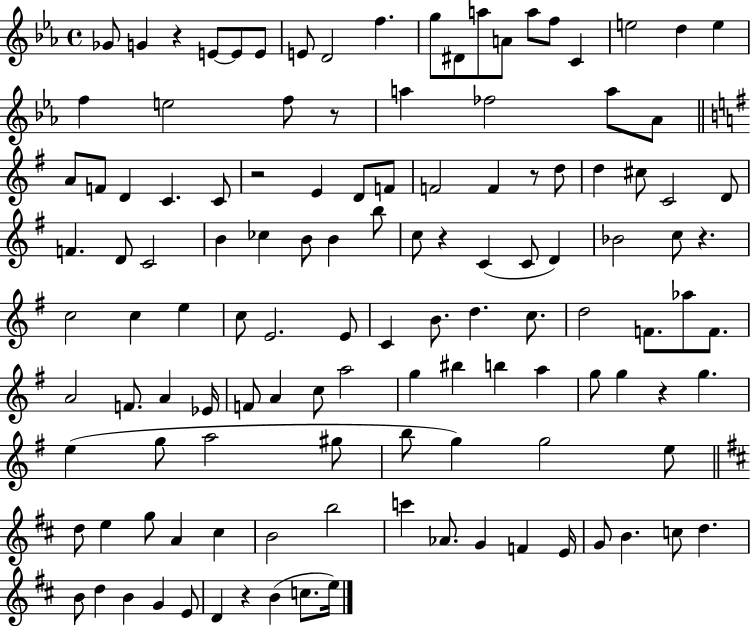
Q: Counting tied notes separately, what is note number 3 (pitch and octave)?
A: E4